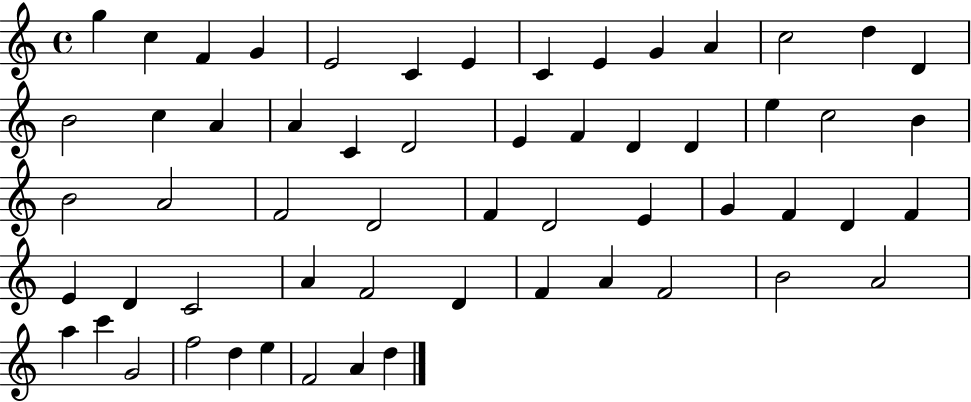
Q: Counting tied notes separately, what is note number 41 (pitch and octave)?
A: C4